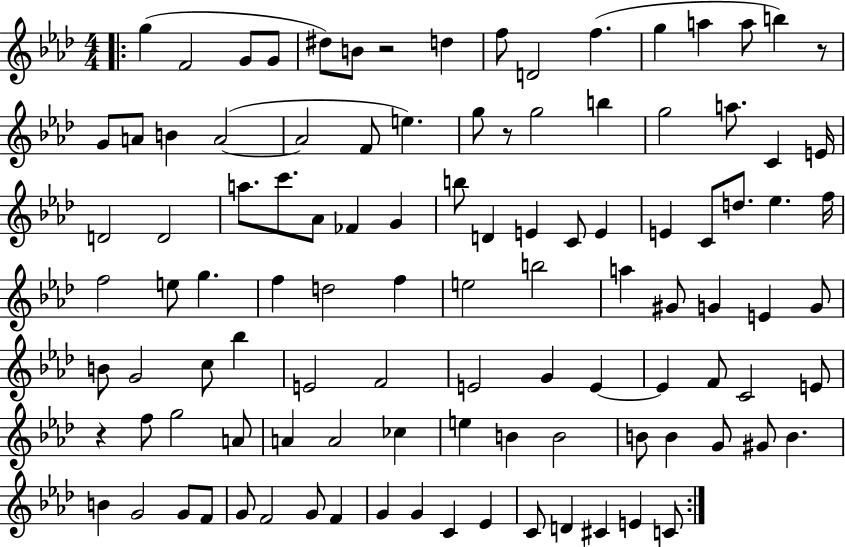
G5/q F4/h G4/e G4/e D#5/e B4/e R/h D5/q F5/e D4/h F5/q. G5/q A5/q A5/e B5/q R/e G4/e A4/e B4/q A4/h A4/h F4/e E5/q. G5/e R/e G5/h B5/q G5/h A5/e. C4/q E4/s D4/h D4/h A5/e. C6/e. Ab4/e Fb4/q G4/q B5/e D4/q E4/q C4/e E4/q E4/q C4/e D5/e. Eb5/q. F5/s F5/h E5/e G5/q. F5/q D5/h F5/q E5/h B5/h A5/q G#4/e G4/q E4/q G4/e B4/e G4/h C5/e Bb5/q E4/h F4/h E4/h G4/q E4/q E4/q F4/e C4/h E4/e R/q F5/e G5/h A4/e A4/q A4/h Cb5/q E5/q B4/q B4/h B4/e B4/q G4/e G#4/e B4/q. B4/q G4/h G4/e F4/e G4/e F4/h G4/e F4/q G4/q G4/q C4/q Eb4/q C4/e D4/q C#4/q E4/q C4/e